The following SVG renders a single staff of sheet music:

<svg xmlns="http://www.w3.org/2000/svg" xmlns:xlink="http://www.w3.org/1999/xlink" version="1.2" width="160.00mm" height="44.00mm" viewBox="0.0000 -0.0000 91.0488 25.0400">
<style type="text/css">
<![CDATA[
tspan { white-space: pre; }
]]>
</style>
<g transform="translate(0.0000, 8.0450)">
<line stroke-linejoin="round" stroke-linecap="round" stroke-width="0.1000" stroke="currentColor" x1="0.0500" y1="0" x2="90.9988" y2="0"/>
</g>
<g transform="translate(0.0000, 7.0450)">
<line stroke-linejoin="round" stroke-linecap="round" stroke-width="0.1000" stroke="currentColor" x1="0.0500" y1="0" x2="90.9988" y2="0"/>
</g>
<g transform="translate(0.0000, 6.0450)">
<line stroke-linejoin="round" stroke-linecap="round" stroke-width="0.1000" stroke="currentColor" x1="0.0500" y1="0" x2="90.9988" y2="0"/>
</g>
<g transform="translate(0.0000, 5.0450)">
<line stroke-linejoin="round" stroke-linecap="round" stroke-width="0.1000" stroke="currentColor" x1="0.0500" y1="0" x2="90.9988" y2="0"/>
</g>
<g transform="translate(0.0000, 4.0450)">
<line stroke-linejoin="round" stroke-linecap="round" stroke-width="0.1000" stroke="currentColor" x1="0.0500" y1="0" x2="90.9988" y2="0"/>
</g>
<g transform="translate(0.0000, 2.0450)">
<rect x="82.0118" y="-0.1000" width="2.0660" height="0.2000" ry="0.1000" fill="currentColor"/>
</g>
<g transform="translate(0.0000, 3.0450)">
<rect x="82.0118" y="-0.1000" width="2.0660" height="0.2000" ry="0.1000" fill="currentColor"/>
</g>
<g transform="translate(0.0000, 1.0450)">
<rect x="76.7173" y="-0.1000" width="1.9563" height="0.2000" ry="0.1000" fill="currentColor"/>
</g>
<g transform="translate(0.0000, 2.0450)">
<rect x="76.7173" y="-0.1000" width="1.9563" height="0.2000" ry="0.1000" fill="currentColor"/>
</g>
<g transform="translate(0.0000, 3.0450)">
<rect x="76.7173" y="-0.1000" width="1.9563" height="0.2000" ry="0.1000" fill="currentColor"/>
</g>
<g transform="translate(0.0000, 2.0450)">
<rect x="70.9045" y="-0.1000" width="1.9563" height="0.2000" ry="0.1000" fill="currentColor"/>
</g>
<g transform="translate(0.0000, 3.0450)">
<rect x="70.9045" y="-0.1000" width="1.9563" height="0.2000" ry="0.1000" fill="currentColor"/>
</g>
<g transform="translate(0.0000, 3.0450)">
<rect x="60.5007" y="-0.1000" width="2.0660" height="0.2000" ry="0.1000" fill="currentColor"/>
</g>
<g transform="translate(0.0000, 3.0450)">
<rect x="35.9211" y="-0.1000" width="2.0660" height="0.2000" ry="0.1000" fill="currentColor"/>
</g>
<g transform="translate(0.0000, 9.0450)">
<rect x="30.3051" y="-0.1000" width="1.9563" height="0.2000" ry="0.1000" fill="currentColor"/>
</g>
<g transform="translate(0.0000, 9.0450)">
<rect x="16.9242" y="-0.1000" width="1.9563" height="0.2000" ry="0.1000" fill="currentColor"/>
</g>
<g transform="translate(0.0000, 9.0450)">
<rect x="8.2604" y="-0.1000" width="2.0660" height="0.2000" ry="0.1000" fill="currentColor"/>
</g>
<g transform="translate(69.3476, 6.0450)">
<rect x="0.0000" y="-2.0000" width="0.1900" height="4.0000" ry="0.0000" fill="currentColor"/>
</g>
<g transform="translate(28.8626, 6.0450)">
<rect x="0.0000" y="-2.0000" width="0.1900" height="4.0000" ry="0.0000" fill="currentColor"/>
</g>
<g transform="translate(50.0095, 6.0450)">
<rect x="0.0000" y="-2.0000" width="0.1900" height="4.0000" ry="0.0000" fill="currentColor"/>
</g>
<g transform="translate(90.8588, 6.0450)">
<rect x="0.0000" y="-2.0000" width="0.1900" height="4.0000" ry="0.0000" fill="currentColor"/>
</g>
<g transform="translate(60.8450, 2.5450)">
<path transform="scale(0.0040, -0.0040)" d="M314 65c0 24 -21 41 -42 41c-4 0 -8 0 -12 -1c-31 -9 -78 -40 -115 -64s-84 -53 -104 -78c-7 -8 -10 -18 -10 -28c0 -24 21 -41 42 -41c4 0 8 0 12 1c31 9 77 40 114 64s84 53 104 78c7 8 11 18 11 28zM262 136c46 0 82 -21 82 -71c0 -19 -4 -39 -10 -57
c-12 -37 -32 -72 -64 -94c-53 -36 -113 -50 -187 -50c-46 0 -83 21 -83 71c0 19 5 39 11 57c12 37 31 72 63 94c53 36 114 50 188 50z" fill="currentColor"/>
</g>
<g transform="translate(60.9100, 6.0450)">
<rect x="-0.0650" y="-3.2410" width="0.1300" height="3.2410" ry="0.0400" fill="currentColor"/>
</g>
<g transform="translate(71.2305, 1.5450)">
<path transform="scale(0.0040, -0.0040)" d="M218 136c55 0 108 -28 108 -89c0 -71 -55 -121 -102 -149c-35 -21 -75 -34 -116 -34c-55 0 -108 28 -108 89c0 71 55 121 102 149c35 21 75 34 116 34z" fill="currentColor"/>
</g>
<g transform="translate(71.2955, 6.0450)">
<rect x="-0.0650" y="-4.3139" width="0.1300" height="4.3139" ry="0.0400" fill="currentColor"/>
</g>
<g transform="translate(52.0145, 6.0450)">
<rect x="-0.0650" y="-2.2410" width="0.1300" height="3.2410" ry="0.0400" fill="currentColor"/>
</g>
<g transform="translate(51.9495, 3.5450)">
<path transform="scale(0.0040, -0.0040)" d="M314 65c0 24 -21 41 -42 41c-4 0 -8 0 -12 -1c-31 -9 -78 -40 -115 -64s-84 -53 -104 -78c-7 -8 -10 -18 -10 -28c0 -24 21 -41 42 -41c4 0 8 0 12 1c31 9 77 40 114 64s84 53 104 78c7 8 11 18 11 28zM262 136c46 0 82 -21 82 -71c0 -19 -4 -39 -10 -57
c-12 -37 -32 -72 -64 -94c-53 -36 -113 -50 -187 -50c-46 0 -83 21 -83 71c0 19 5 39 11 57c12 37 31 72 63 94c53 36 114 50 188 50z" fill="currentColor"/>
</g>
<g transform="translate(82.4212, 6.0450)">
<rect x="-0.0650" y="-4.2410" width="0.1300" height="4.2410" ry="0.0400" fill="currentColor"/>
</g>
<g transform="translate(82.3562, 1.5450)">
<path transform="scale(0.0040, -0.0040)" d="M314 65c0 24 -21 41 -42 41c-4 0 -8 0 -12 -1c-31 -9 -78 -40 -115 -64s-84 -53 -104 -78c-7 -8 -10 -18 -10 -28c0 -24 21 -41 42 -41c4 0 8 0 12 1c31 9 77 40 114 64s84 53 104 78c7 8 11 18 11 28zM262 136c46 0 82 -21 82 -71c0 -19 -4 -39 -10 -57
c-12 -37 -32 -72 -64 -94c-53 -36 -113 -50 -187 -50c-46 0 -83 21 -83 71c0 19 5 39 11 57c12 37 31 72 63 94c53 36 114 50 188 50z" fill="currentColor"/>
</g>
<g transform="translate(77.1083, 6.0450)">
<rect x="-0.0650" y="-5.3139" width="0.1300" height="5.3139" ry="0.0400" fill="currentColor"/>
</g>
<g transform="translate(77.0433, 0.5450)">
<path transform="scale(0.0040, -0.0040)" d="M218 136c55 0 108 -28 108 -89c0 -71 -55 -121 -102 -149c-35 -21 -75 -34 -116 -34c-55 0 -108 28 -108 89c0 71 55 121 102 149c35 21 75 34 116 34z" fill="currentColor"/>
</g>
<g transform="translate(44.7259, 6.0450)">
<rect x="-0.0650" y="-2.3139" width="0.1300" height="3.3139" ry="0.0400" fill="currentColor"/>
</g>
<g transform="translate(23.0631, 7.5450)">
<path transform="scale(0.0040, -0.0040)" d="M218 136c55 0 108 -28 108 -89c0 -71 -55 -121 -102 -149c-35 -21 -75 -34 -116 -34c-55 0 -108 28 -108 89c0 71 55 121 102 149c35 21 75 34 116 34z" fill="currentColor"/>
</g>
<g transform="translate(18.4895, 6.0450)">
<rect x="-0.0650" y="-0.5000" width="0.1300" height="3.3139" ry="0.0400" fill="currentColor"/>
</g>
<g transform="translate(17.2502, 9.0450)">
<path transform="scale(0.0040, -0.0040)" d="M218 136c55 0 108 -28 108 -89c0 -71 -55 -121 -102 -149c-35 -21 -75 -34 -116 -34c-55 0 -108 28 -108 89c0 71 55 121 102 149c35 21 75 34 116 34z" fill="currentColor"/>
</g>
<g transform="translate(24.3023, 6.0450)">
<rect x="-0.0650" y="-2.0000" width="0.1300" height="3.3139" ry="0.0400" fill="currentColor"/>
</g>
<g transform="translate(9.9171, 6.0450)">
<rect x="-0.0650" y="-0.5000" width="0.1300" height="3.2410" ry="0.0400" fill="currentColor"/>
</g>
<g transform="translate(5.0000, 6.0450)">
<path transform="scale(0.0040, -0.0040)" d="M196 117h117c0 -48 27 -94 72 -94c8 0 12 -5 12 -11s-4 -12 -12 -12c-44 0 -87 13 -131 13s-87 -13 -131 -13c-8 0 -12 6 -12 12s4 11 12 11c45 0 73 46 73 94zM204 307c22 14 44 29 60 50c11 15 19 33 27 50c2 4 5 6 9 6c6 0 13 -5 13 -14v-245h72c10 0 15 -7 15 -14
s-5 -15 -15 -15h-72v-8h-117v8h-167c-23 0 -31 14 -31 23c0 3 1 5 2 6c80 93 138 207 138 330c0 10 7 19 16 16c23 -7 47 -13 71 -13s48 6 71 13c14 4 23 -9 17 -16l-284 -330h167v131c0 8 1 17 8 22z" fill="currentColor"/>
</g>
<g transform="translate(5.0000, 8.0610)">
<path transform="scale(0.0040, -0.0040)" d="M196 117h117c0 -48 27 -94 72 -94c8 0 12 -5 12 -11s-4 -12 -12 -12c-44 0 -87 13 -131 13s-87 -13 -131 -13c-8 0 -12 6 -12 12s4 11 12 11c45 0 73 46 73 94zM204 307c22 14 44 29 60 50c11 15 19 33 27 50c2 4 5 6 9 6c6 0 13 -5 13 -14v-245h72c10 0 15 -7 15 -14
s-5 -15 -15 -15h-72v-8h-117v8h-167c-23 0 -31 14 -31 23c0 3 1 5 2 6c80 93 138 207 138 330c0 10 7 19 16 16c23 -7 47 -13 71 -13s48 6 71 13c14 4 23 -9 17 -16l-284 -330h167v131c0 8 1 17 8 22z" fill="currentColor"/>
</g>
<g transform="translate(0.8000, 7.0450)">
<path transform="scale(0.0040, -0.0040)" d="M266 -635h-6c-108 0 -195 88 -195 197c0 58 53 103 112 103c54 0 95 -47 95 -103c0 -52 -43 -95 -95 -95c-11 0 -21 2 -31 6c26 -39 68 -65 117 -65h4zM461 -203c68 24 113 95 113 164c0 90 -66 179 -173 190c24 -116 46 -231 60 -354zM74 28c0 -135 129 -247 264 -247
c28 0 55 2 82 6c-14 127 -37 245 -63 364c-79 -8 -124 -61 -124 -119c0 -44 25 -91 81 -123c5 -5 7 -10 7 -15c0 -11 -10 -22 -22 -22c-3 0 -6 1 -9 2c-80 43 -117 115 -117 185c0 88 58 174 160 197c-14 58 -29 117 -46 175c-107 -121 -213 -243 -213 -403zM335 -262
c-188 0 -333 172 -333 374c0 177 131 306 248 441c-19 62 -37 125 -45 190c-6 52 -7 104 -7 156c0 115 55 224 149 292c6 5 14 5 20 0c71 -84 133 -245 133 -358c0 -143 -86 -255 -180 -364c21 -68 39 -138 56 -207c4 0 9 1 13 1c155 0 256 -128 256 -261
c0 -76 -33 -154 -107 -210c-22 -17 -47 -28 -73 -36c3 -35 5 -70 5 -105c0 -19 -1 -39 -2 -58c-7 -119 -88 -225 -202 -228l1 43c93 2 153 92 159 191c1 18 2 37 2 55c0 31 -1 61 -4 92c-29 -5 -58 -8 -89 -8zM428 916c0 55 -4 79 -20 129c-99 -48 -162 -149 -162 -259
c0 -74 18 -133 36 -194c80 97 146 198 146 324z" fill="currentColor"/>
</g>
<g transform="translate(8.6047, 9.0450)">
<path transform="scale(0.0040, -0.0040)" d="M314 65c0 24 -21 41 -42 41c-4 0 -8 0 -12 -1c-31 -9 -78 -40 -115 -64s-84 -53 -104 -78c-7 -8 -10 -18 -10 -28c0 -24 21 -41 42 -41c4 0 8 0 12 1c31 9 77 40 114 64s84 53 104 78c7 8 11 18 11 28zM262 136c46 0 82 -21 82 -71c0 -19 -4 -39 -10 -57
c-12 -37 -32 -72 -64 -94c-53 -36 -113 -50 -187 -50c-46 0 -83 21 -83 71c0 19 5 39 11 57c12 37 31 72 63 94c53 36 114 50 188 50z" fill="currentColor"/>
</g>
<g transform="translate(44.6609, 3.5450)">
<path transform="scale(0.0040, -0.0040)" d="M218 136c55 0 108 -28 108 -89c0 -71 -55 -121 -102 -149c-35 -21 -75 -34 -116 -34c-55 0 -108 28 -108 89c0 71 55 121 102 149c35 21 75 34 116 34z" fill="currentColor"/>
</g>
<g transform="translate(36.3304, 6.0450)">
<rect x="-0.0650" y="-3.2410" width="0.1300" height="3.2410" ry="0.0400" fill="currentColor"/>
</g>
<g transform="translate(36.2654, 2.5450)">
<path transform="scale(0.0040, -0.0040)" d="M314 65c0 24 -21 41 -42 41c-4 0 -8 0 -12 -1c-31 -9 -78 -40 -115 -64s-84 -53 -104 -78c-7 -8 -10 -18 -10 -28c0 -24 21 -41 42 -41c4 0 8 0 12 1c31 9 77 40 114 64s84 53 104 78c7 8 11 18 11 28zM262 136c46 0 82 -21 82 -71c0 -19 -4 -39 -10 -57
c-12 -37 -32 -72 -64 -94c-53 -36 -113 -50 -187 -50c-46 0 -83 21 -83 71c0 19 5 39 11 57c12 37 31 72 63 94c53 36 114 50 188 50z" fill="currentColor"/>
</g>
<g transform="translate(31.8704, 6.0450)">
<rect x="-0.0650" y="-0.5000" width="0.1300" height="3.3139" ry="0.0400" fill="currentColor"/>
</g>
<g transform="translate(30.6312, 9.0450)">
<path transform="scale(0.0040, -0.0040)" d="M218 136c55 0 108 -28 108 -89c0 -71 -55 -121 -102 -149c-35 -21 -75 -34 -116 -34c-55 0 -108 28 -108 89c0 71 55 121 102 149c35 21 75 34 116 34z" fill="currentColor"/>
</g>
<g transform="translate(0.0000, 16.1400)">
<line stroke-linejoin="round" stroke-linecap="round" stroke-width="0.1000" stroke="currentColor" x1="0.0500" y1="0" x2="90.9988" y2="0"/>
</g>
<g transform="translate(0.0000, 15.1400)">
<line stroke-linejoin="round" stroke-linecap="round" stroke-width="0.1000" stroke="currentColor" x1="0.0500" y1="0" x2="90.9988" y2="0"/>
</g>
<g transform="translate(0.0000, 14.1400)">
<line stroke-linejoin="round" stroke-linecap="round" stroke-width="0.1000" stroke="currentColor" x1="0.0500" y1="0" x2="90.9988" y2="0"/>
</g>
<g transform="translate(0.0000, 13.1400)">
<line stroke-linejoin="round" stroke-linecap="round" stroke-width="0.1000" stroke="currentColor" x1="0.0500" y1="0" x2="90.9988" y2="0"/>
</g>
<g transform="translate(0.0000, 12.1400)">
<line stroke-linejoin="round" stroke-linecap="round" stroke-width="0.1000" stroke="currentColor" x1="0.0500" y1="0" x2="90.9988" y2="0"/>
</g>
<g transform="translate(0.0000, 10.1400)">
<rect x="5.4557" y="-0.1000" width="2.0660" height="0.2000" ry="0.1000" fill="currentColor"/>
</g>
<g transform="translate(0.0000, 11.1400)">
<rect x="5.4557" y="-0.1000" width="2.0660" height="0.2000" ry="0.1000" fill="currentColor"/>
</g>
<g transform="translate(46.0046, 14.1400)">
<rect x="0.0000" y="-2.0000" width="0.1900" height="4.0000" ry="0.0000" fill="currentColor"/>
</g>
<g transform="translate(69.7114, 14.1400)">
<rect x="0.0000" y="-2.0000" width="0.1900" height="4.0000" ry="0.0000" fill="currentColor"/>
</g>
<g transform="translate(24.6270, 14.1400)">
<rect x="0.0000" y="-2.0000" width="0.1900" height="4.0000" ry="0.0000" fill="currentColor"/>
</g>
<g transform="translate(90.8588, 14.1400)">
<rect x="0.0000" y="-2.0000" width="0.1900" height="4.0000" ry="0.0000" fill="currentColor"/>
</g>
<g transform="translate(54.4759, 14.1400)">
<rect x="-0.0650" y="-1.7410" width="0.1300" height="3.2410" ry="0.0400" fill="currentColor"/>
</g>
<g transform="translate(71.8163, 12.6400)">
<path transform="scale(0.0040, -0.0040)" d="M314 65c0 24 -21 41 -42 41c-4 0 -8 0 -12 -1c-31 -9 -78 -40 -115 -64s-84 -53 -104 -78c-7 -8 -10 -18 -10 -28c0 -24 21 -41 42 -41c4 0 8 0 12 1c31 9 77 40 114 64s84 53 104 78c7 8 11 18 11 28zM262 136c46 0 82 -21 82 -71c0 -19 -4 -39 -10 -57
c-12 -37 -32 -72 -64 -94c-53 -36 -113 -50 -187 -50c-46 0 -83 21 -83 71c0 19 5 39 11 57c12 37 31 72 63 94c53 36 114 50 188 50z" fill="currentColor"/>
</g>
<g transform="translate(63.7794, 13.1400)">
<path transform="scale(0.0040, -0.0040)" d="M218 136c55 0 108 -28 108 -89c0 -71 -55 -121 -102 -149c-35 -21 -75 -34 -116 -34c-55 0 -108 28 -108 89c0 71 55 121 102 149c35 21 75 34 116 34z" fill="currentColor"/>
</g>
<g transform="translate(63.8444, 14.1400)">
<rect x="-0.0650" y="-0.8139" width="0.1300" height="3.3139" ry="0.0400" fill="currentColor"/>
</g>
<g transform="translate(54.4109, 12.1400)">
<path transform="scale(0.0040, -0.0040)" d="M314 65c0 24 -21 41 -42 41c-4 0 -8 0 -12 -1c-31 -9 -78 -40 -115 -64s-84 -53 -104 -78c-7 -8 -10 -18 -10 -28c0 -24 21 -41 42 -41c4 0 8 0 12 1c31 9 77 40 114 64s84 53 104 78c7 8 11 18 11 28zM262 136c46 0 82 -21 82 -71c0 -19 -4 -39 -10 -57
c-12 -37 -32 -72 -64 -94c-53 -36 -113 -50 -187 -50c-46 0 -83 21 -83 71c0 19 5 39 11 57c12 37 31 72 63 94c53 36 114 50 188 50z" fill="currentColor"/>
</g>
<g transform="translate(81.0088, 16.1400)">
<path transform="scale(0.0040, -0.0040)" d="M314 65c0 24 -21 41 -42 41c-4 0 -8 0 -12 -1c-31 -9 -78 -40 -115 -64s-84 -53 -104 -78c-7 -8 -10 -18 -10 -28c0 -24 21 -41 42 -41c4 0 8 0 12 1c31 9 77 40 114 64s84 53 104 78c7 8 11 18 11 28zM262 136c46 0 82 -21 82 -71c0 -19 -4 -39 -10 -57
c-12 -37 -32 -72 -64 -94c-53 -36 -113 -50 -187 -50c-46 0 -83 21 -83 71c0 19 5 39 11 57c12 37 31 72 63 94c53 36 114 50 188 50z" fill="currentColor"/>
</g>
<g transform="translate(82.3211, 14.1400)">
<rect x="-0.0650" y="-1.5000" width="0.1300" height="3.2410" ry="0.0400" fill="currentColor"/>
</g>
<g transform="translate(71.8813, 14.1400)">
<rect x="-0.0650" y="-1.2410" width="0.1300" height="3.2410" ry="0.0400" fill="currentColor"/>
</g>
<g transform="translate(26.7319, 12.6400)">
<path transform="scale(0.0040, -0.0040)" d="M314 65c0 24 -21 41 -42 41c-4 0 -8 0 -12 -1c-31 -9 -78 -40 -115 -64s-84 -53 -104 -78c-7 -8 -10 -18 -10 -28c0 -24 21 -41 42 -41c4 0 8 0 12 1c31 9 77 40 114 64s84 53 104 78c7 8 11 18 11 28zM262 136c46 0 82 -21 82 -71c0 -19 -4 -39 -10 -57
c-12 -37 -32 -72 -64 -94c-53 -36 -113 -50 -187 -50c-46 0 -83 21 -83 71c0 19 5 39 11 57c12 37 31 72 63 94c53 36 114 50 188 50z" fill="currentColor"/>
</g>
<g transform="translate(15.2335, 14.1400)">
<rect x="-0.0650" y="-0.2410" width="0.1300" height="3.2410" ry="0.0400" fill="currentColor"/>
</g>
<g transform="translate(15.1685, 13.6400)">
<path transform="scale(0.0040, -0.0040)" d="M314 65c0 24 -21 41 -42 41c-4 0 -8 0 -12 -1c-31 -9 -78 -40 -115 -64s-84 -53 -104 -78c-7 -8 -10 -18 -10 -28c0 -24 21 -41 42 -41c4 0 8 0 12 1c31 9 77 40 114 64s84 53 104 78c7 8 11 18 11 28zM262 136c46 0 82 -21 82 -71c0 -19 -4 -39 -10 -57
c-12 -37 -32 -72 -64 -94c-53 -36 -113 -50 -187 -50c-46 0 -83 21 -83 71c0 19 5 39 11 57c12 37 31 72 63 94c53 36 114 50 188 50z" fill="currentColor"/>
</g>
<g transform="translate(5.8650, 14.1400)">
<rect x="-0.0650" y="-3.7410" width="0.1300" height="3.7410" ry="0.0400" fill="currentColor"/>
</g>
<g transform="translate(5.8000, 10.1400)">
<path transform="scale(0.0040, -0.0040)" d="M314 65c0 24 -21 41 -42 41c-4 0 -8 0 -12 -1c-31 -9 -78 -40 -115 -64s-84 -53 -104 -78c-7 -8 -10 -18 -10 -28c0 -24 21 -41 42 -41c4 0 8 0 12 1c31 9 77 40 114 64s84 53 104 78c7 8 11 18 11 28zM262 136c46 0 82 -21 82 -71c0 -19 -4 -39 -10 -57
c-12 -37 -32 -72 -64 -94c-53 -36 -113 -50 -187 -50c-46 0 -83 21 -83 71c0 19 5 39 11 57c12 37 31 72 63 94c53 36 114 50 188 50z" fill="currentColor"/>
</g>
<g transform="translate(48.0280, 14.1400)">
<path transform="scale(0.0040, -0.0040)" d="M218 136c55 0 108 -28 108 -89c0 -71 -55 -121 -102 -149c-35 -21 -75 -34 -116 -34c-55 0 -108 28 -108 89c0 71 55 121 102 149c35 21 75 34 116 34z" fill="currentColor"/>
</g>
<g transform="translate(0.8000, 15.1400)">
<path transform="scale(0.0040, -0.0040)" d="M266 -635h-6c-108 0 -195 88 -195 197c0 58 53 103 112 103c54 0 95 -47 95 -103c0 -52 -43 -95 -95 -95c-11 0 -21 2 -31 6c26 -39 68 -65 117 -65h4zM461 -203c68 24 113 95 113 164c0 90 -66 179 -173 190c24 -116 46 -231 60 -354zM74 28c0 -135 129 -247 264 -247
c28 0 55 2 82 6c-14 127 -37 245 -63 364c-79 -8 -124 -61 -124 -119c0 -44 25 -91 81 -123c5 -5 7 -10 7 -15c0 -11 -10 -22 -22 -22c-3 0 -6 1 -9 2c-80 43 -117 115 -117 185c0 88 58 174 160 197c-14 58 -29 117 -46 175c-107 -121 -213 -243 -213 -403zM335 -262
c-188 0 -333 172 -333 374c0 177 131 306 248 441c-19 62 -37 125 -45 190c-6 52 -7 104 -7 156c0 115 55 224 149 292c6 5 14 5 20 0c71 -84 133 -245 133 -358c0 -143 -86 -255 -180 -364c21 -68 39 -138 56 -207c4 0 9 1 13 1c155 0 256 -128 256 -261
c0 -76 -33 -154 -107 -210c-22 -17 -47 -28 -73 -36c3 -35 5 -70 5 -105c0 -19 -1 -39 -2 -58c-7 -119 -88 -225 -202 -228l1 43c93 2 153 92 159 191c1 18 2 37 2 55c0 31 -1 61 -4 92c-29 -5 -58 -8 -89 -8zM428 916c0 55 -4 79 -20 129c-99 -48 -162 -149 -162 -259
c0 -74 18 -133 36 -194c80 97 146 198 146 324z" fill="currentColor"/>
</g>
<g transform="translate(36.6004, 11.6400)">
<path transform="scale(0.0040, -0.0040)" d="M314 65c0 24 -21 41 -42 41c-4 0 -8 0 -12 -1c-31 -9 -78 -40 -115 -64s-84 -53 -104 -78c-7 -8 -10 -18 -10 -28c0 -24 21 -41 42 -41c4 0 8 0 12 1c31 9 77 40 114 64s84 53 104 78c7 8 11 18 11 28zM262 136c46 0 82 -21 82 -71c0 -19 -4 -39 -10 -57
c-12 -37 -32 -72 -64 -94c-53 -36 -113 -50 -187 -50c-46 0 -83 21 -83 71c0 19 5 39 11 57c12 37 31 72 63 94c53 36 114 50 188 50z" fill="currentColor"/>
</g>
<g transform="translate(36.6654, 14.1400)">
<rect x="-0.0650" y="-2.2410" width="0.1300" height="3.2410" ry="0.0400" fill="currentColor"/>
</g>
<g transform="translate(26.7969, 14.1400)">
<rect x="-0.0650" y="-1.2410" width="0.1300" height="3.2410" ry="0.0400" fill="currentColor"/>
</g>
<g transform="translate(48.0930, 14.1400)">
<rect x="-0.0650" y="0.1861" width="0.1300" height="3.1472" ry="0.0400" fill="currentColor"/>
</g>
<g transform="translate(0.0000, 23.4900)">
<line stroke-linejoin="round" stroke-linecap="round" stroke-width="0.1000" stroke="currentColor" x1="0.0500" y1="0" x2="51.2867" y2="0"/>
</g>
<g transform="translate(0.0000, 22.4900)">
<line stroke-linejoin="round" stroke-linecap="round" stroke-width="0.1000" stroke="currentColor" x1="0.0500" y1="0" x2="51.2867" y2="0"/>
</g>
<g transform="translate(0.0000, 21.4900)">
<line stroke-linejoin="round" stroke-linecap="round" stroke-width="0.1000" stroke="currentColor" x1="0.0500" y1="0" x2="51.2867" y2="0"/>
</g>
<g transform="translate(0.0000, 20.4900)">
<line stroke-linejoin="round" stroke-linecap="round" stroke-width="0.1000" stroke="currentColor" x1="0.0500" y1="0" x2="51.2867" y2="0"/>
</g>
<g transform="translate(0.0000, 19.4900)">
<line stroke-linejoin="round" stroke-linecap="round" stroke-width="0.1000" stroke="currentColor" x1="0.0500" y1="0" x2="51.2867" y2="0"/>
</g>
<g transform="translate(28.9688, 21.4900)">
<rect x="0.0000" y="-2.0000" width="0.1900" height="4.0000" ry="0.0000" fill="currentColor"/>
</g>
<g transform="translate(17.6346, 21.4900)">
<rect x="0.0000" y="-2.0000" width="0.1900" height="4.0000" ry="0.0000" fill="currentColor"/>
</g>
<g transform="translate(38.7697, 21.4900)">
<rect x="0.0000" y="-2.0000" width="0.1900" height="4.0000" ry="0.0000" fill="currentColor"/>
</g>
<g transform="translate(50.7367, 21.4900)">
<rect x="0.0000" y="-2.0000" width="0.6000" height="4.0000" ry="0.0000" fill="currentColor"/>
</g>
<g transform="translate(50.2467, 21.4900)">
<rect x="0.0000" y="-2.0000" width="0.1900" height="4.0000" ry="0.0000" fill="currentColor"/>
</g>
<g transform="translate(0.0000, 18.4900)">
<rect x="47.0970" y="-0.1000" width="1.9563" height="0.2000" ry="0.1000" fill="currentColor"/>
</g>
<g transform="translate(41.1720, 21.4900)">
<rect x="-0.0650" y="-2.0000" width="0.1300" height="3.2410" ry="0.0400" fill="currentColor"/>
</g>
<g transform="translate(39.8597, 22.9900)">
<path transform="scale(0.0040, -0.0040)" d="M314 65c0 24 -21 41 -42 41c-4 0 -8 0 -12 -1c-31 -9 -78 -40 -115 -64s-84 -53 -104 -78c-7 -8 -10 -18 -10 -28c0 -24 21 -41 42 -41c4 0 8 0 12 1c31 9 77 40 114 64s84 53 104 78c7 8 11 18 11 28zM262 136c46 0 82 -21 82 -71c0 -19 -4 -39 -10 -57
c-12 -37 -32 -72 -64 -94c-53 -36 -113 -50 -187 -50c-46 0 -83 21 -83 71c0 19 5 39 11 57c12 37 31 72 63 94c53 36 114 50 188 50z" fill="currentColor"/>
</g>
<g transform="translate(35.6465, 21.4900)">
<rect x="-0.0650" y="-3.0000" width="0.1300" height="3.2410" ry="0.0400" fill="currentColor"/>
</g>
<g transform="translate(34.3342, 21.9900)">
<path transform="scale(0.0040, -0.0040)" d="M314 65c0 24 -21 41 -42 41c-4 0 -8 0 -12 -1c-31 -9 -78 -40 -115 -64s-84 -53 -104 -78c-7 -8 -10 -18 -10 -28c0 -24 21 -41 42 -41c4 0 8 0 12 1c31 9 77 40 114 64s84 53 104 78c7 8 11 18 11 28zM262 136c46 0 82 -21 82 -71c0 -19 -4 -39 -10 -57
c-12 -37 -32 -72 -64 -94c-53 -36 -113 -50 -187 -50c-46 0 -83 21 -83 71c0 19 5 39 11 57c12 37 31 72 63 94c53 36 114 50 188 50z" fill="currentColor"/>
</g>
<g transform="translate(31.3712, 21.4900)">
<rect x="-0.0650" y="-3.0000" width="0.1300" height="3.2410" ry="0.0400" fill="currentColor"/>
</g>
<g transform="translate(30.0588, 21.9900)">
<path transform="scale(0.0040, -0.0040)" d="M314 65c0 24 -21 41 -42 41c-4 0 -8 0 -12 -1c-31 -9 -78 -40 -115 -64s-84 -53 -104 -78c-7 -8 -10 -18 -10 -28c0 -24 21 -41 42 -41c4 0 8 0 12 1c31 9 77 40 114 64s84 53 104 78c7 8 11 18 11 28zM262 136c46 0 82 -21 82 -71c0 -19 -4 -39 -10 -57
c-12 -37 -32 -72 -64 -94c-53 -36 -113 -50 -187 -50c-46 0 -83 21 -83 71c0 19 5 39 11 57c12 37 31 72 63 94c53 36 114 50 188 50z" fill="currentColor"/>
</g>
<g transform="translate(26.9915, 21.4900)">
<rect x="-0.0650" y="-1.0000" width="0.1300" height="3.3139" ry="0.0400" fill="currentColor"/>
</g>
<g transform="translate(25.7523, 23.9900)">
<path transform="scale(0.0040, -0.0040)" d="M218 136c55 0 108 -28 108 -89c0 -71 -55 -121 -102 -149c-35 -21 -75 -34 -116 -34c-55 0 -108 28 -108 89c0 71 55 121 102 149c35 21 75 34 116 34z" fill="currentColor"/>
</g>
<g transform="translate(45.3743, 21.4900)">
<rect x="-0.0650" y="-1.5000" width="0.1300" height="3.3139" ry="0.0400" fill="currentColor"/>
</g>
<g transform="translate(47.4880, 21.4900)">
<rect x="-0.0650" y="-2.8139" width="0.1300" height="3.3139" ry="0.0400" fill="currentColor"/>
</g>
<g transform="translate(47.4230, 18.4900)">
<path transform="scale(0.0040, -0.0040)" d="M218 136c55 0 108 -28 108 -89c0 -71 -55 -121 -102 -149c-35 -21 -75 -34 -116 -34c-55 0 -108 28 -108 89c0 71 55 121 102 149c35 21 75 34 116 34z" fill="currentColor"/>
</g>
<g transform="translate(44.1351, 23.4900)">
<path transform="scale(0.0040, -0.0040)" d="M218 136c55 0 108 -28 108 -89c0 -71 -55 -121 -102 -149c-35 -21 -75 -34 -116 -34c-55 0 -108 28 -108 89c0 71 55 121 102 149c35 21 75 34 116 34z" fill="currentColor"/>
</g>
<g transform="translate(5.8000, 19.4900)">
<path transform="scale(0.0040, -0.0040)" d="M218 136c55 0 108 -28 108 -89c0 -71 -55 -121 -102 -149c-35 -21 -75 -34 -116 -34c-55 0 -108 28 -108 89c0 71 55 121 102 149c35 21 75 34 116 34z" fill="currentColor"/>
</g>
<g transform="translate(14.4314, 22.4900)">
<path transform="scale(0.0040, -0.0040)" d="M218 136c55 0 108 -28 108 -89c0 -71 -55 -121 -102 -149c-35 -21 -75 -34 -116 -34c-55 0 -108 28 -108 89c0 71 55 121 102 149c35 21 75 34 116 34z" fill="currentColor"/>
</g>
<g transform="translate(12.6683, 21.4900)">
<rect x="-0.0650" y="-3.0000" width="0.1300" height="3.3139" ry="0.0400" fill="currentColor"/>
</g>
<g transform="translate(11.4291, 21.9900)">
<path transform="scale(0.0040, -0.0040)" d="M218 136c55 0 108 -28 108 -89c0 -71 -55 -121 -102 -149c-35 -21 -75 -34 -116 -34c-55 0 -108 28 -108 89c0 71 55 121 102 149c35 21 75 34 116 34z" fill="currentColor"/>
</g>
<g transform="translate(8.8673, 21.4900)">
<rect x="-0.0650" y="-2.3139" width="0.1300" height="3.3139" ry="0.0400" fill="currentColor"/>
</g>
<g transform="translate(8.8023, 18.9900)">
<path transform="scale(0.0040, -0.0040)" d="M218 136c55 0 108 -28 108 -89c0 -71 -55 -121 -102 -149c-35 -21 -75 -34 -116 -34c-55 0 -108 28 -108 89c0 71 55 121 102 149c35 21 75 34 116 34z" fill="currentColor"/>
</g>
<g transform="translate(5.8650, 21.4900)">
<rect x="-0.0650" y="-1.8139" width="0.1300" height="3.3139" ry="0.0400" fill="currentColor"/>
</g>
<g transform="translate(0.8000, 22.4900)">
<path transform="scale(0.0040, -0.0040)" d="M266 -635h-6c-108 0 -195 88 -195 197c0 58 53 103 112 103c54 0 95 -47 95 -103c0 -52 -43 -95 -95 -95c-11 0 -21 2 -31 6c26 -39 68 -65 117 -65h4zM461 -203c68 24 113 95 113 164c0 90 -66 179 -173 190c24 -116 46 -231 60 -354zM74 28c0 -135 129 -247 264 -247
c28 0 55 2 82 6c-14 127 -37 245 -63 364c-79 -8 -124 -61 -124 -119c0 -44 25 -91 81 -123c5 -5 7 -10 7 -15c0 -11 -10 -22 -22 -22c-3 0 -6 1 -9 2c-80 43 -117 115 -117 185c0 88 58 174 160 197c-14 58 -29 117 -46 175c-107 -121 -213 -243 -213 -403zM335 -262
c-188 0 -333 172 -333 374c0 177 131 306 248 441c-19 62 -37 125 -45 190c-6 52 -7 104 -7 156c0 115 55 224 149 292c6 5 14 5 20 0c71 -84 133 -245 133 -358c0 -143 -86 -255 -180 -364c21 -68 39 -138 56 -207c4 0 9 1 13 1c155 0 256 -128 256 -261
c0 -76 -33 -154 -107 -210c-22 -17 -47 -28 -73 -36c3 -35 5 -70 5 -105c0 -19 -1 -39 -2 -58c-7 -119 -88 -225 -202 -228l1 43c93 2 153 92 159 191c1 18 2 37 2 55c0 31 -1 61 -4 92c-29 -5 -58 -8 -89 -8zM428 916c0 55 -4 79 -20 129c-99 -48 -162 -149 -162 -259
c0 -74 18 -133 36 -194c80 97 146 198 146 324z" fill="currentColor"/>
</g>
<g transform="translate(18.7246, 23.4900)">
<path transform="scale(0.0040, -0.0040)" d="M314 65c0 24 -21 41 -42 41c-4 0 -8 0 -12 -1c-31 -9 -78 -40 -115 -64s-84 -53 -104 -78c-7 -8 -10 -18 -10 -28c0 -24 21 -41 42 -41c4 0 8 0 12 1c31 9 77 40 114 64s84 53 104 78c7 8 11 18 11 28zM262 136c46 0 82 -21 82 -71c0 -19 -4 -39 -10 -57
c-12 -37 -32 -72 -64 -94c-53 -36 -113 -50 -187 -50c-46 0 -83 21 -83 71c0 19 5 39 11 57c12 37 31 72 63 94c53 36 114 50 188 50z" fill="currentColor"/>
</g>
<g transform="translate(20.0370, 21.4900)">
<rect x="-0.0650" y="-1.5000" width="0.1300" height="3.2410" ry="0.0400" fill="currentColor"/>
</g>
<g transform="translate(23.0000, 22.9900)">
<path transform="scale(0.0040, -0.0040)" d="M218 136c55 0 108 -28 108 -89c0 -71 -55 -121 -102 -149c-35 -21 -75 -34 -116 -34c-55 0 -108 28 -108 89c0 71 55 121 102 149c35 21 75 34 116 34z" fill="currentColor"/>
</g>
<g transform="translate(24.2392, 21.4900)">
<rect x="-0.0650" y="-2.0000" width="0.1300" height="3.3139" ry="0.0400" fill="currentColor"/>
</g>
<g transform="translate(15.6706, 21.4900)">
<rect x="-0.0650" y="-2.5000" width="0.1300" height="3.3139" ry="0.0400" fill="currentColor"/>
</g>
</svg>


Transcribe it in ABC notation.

X:1
T:
M:4/4
L:1/8
K:C
C4 C2 F2 | C2 b4 g2 | g4 b4 | d'2 f'2 d'4 |
c'4 c4 | e4 g4 | B2 f4 d2 | e4 E4 |
f2 g2 A2 G2 | E4 F2 D2 | A4 A4 | F4 E2 a2 |]